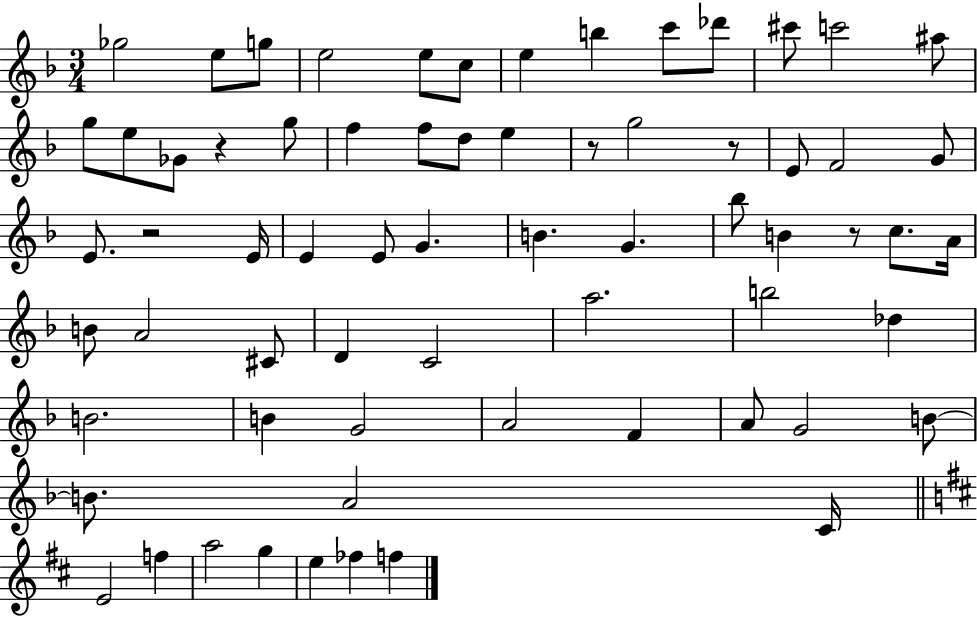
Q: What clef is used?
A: treble